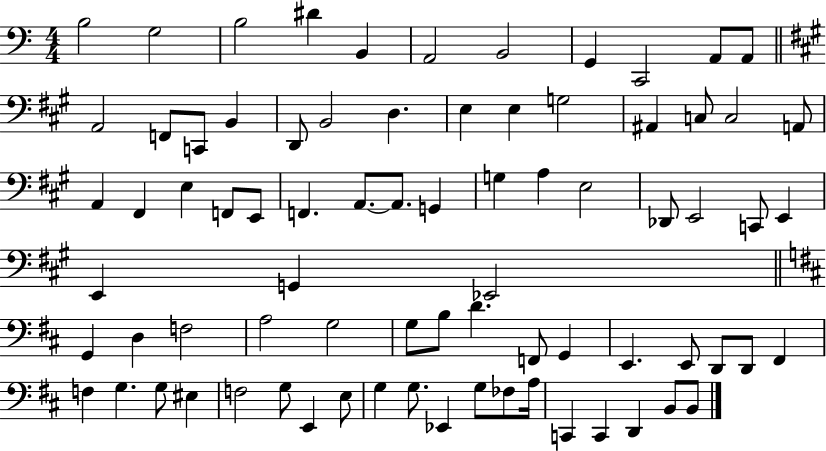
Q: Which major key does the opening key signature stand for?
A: C major